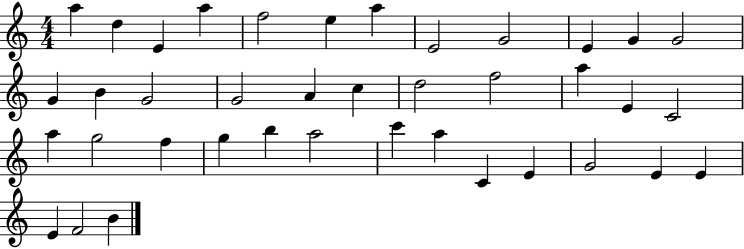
{
  \clef treble
  \numericTimeSignature
  \time 4/4
  \key c \major
  a''4 d''4 e'4 a''4 | f''2 e''4 a''4 | e'2 g'2 | e'4 g'4 g'2 | \break g'4 b'4 g'2 | g'2 a'4 c''4 | d''2 f''2 | a''4 e'4 c'2 | \break a''4 g''2 f''4 | g''4 b''4 a''2 | c'''4 a''4 c'4 e'4 | g'2 e'4 e'4 | \break e'4 f'2 b'4 | \bar "|."
}